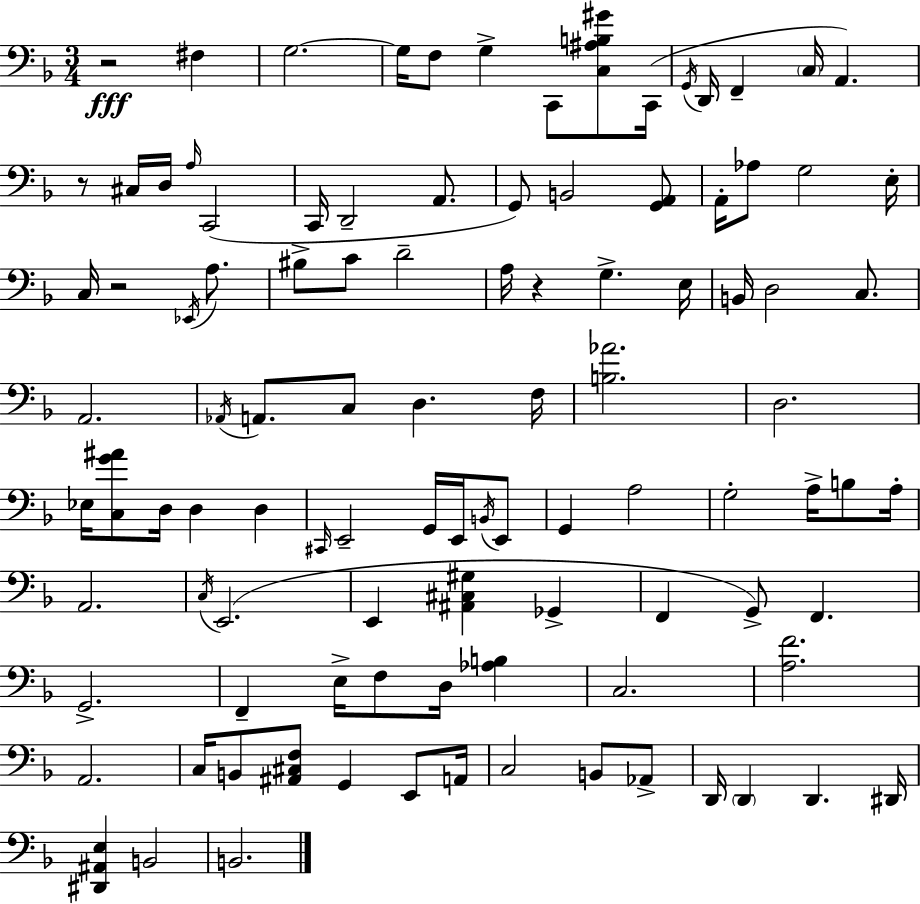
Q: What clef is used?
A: bass